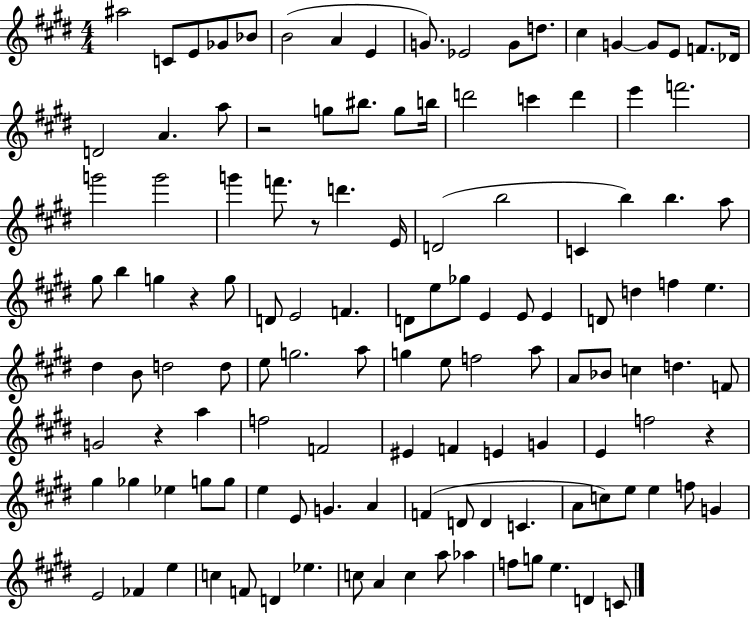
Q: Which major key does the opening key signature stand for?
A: E major